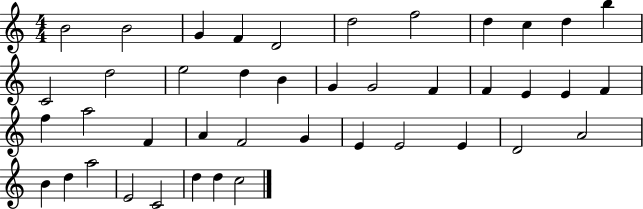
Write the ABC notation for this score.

X:1
T:
M:4/4
L:1/8
K:C
B4 B4 | G2 F2 D4 | d4 f4 | d2 c2 d2 b2 |
C4 d4 | e4 d2 B2 | G2 G4 F2 | F2 E2 E2 F2 |
f2 a4 F2 | A2 F4 G2 | E2 E4 E2 | D4 A4 |
B2 d2 a4 | E4 C4 | d2 d2 c4 |]